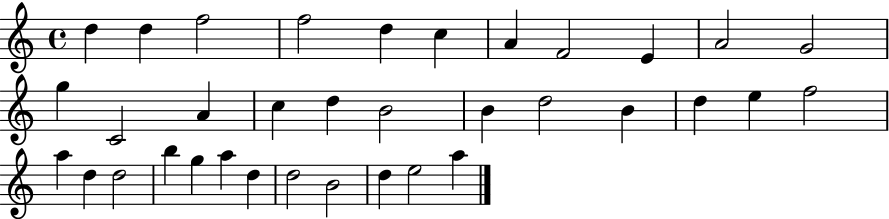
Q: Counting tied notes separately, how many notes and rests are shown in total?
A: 35